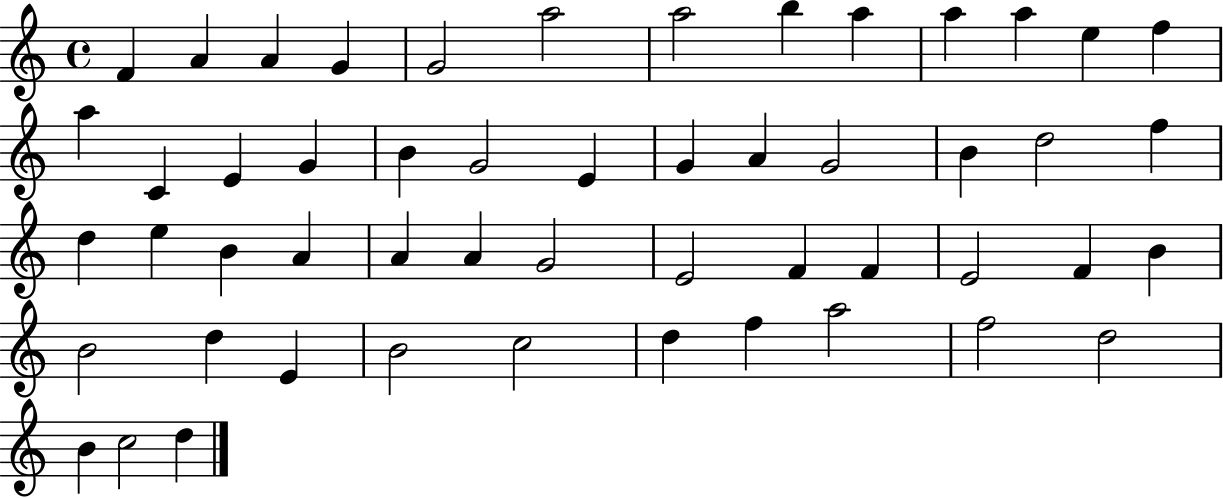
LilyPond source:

{
  \clef treble
  \time 4/4
  \defaultTimeSignature
  \key c \major
  f'4 a'4 a'4 g'4 | g'2 a''2 | a''2 b''4 a''4 | a''4 a''4 e''4 f''4 | \break a''4 c'4 e'4 g'4 | b'4 g'2 e'4 | g'4 a'4 g'2 | b'4 d''2 f''4 | \break d''4 e''4 b'4 a'4 | a'4 a'4 g'2 | e'2 f'4 f'4 | e'2 f'4 b'4 | \break b'2 d''4 e'4 | b'2 c''2 | d''4 f''4 a''2 | f''2 d''2 | \break b'4 c''2 d''4 | \bar "|."
}